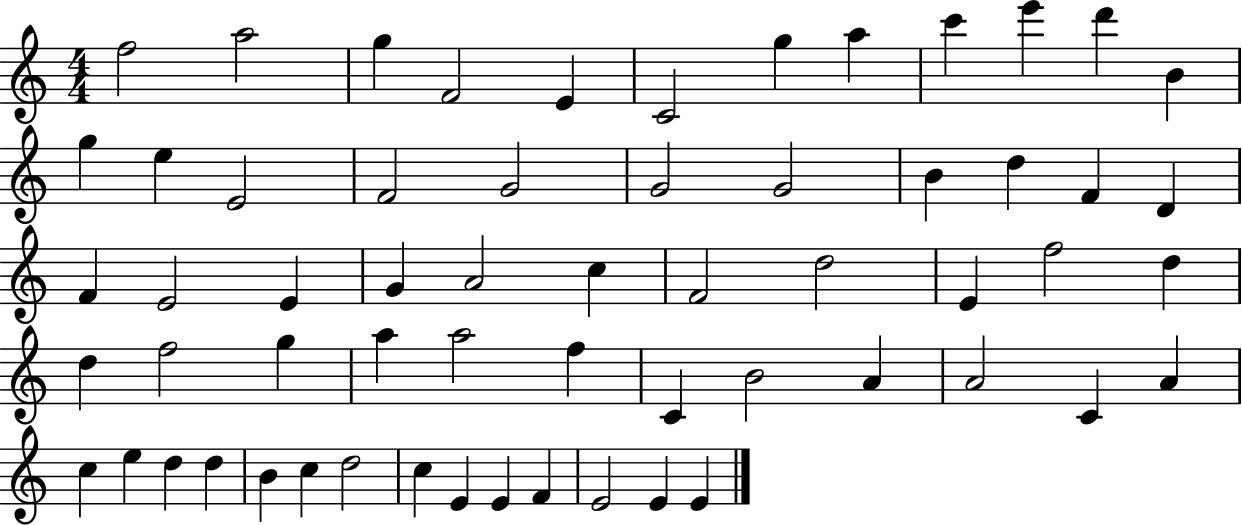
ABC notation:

X:1
T:
M:4/4
L:1/8
K:C
f4 a4 | g2 F4 E2 | C4 g2 a2 | c'2 e'2 d'2 B2 |
g2 e2 E4 | F4 G4 | G4 G4 | B2 d2 F2 D2 |
F2 E4 E2 | G2 A4 c2 | F4 d4 | E2 f4 d2 |
d2 f4 g2 | a2 a4 f2 | C2 B4 A2 | A4 C2 A2 |
c2 e2 d2 d2 | B2 c2 d4 | c2 E2 E2 F2 | E4 E2 E2 |]